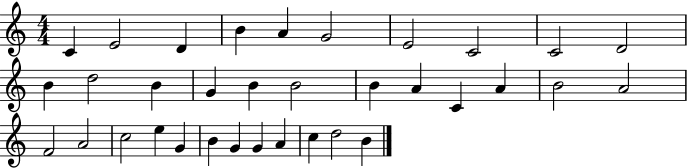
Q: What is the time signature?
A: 4/4